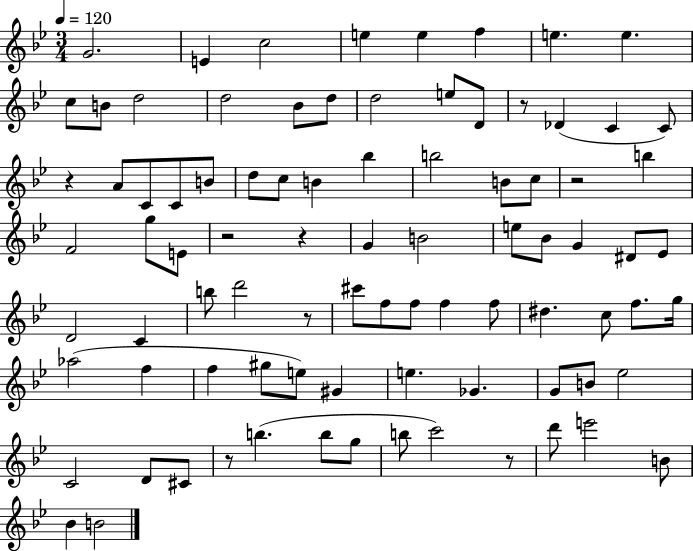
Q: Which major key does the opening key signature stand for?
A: Bb major